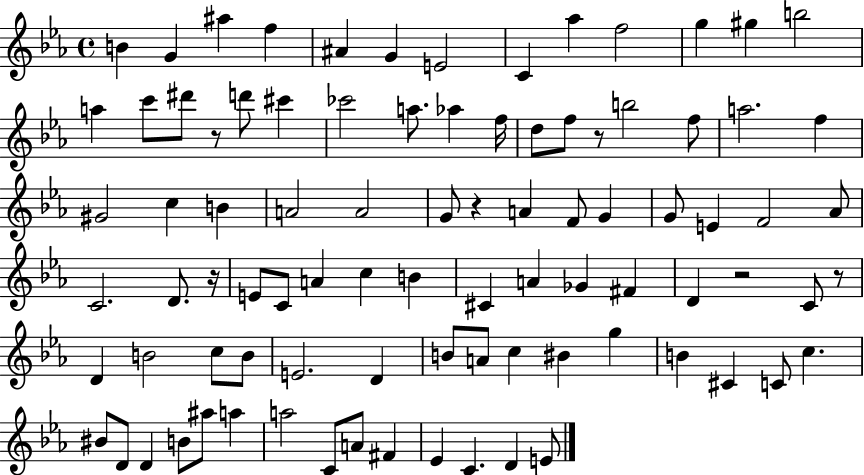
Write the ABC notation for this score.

X:1
T:
M:C
L:1/8
K:Eb
=B2 G2 ^a2 f2 | ^A2 G2 =E4 | C2 a2 f4 | g2 ^g2 =b4 |
=a2 c' ^d' z =d' ^c'2 | _c'4 =a3/2 _a2 f/2 | d f z =b4 f | =a6 f2 |
^G4 c2 =B2 | =A4 =A4 | G z2 =A2 F G2 | G =E2 F4 A |
C6 D3/2 z/2 | =E C =A2 c2 =B2 | ^C2 =A2 _G2 ^F2 | D2 z4 C z |
D2 =B4 c =B | =E6 D2 | =B =A c2 ^B2 g2 | =B2 ^C2 =C =c3 |
^B D D2 =B ^a =a2 | =a4 C =A ^F2 | E2 C3 D2 =E |]